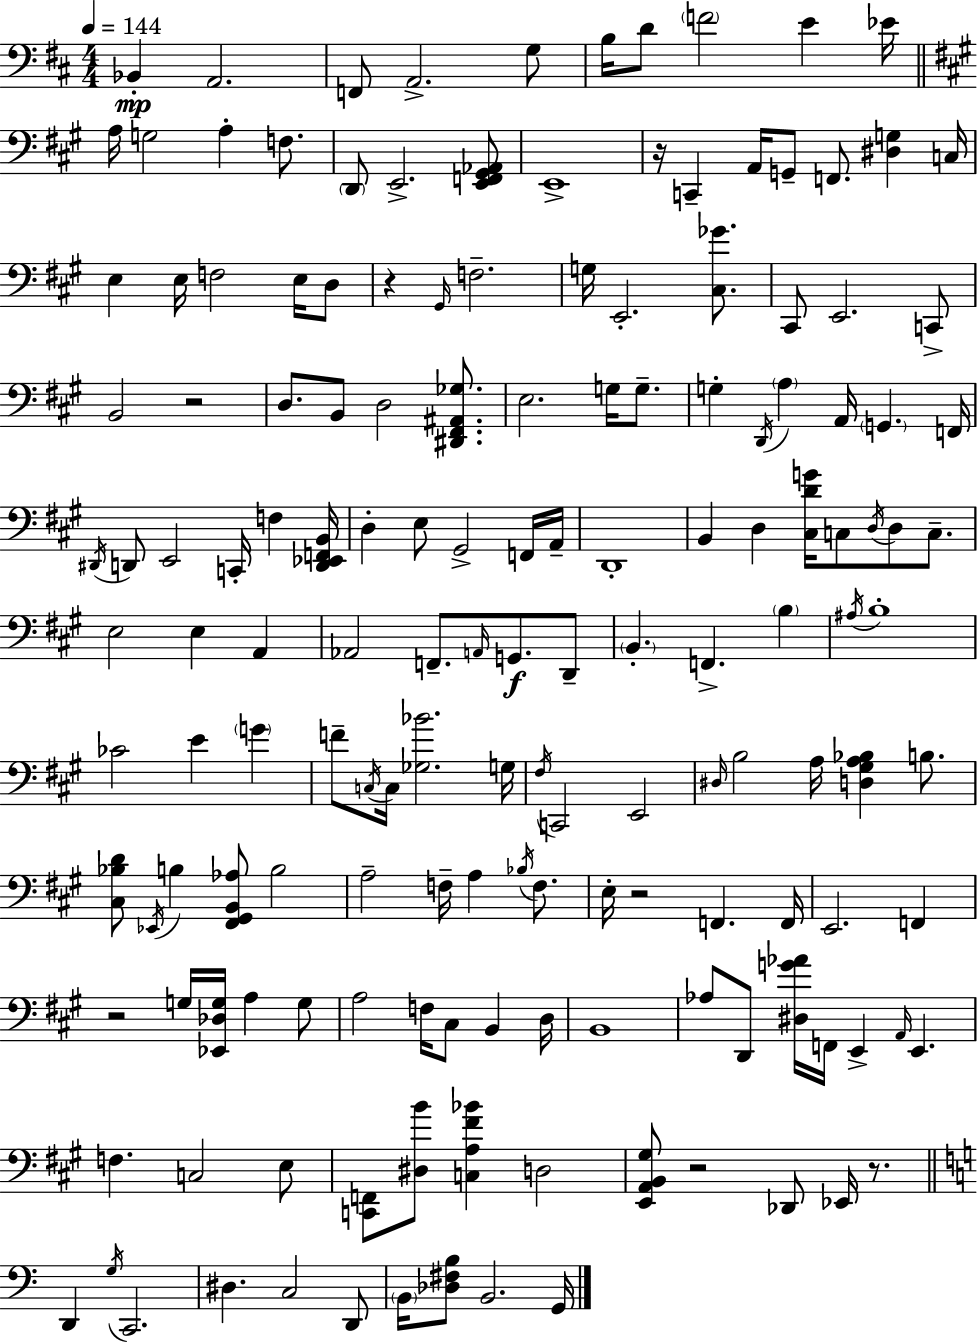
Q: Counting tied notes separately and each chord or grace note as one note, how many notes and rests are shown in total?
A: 158